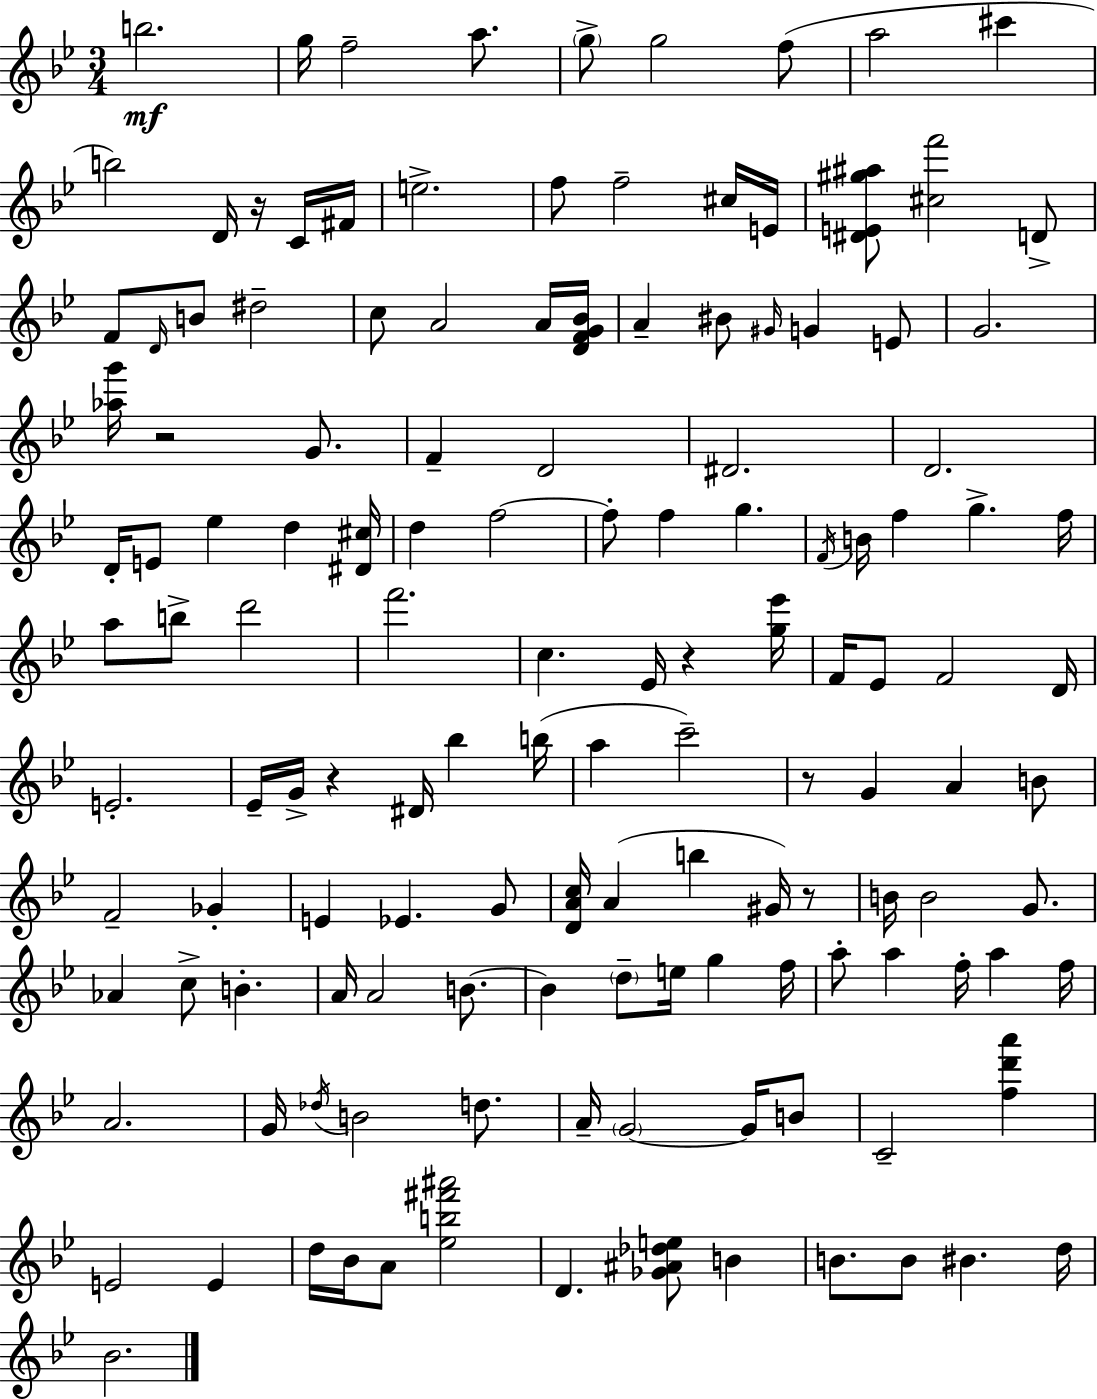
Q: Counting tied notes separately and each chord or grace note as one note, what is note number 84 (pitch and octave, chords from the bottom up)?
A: [D4,A4,C5]